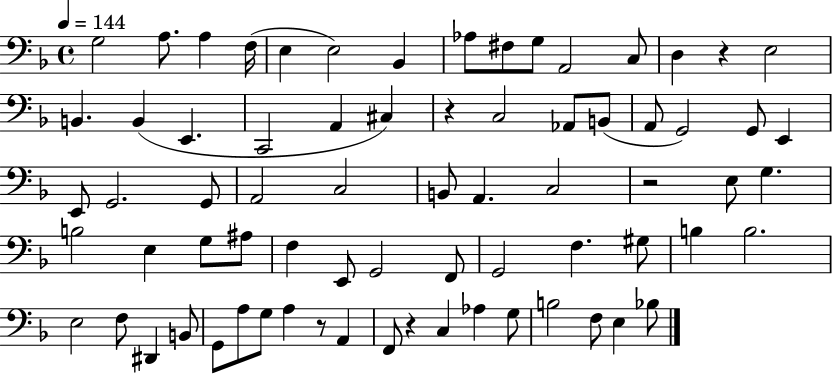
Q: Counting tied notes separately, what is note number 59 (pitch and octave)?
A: A2